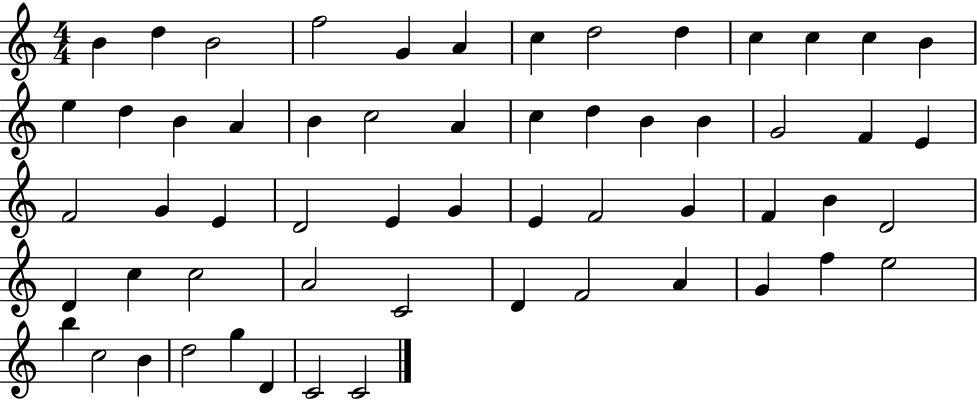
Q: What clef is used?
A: treble